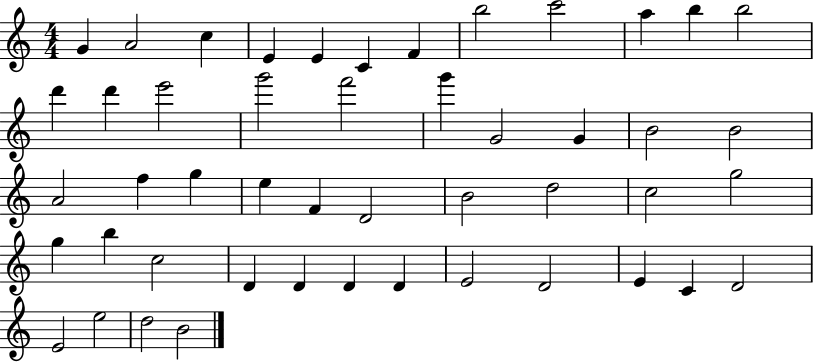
G4/q A4/h C5/q E4/q E4/q C4/q F4/q B5/h C6/h A5/q B5/q B5/h D6/q D6/q E6/h G6/h F6/h G6/q G4/h G4/q B4/h B4/h A4/h F5/q G5/q E5/q F4/q D4/h B4/h D5/h C5/h G5/h G5/q B5/q C5/h D4/q D4/q D4/q D4/q E4/h D4/h E4/q C4/q D4/h E4/h E5/h D5/h B4/h